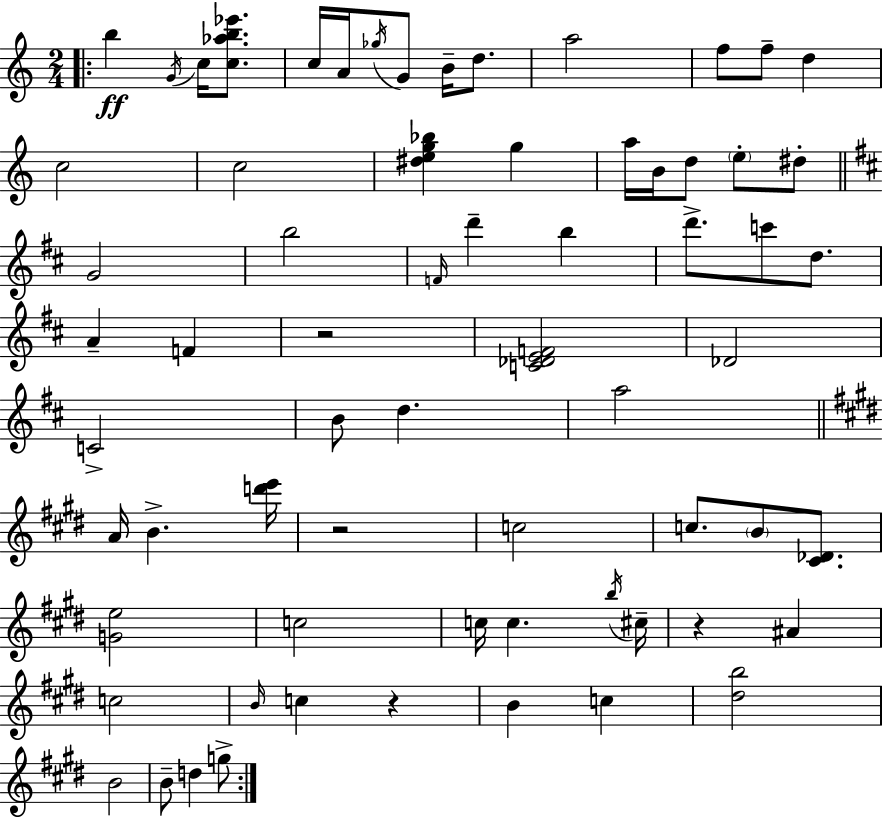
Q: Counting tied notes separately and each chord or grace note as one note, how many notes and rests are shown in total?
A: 67